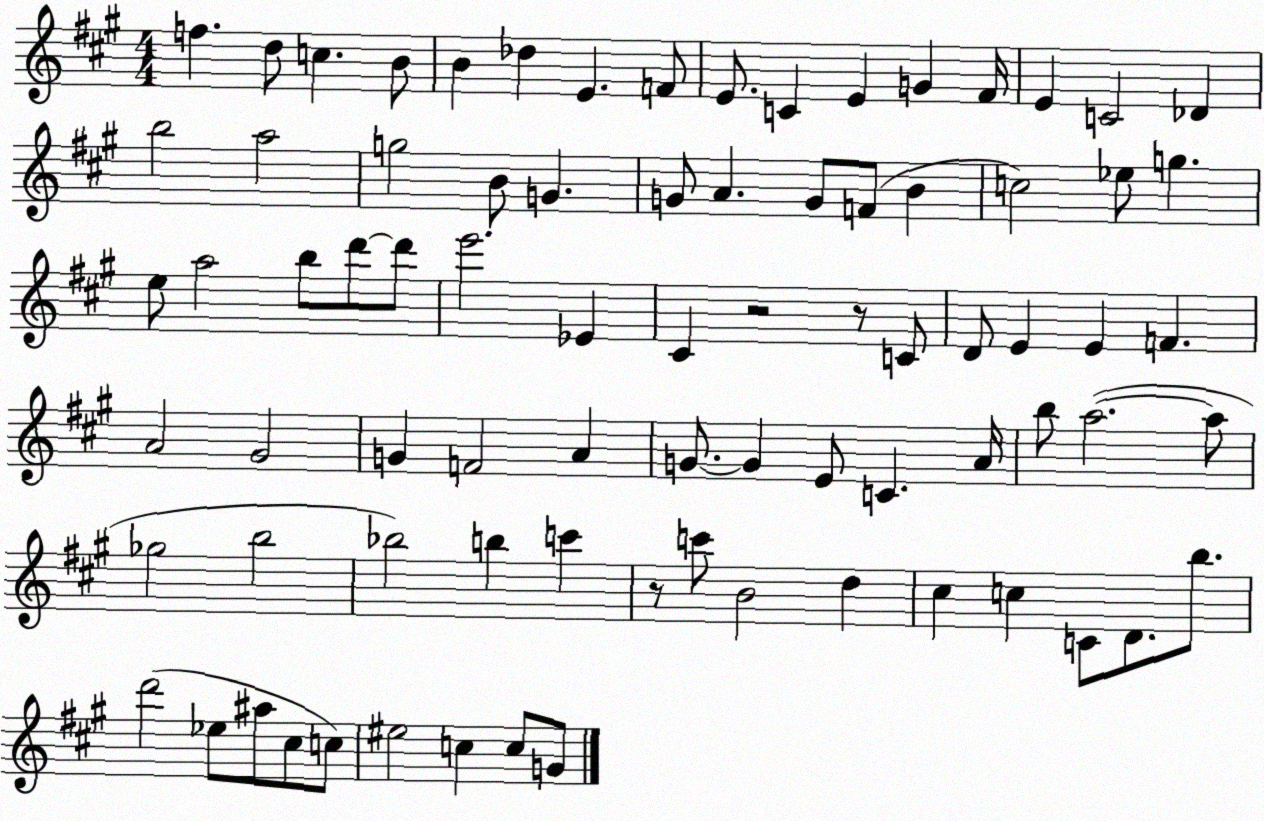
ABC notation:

X:1
T:
M:4/4
L:1/8
K:A
=f3 d =c3 B | B2 _d2 E3 =F | E3/2 =C2 E2 =G2 F/2 | E2 =C4 _D2 |
b4 a4 | =g4 B =G3 | =G A3 =G (=F B2 | =c4) _e =g3 |
e a4 b d'- d' | e'6 _E2 | C2 z4 z =C | D E2 E2 =F3 |
A4 G4 | =G2 =F4 A2 | =G3/2- =G2 E =C3 A/2 | b (a6- a |
_g4 b4 | _b4) =b2 =c'2 | z =c' B4 d2 | c2 =c2 =C D3/2 b3/2 |
(d'4 _e ^a c =c) | ^e4 =c2 =c =G |]